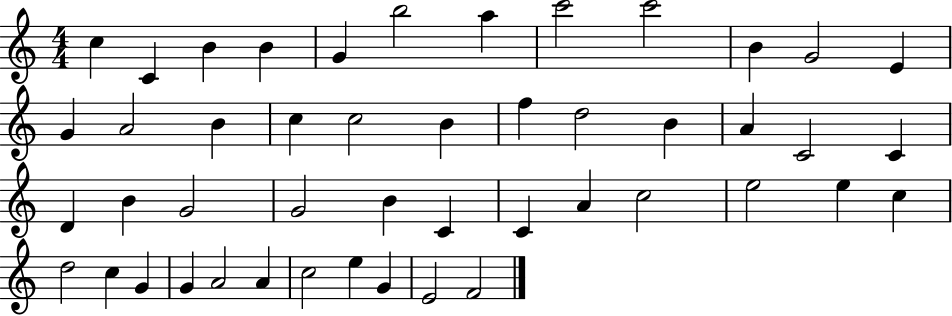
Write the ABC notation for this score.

X:1
T:
M:4/4
L:1/8
K:C
c2 C2 B2 B2 | G2 b4 a2 | c'4 c'4 | B2 G4 E2 |
G2 A4 B2 | c2 c4 B2 | f2 d4 B2 | A2 C4 C2 |
D2 B2 G4 | G4 B2 C2 | C2 A2 c4 | e4 e2 c2 |
d4 c2 G2 | G2 A4 A2 | c4 e2 G2 | E4 F4 |]